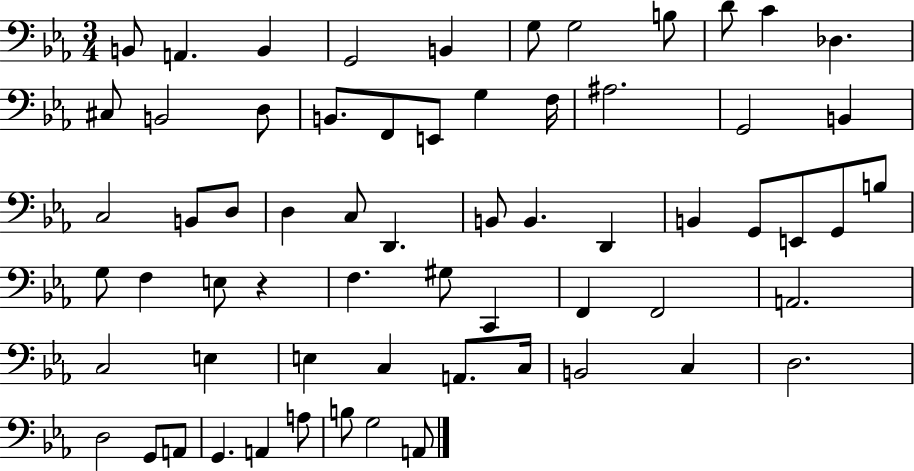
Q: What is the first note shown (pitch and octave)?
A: B2